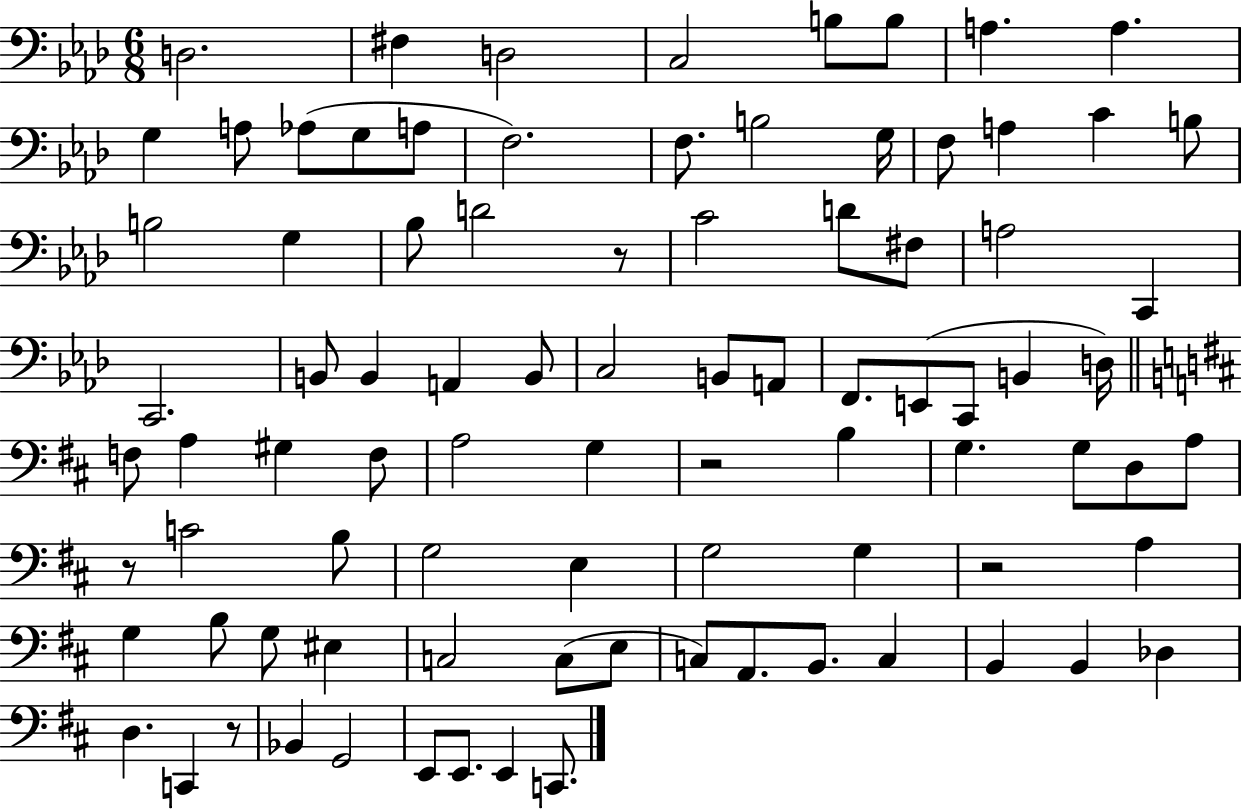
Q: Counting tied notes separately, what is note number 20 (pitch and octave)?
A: C4